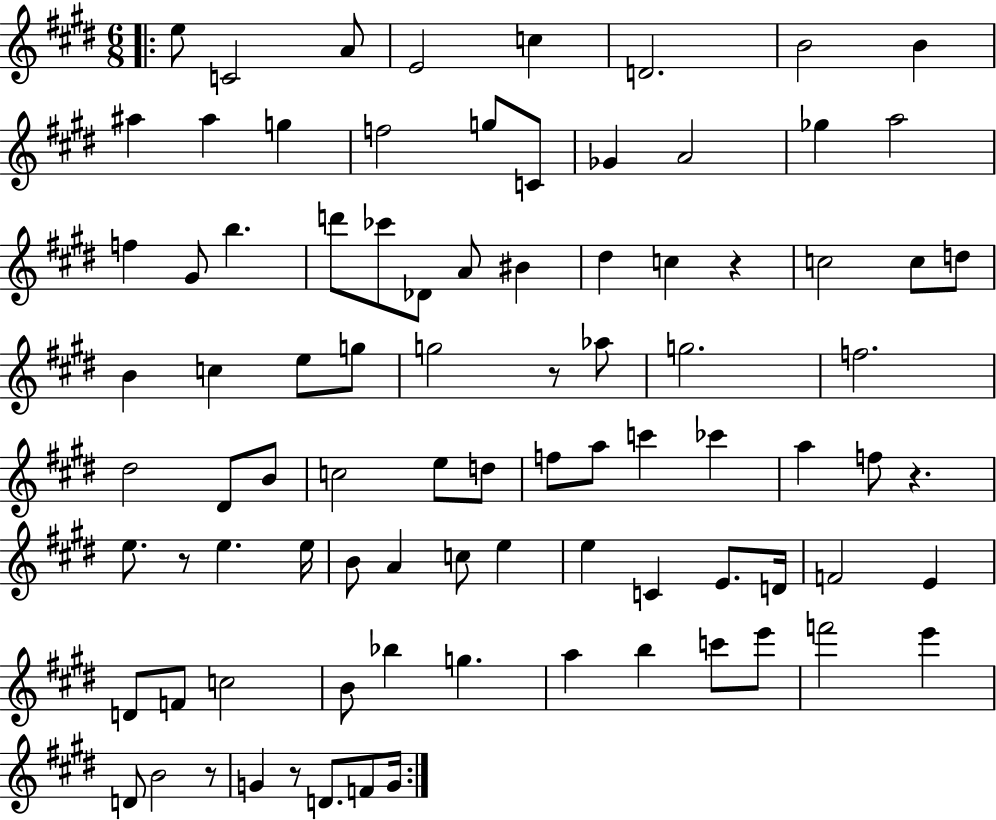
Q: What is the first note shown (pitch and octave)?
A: E5